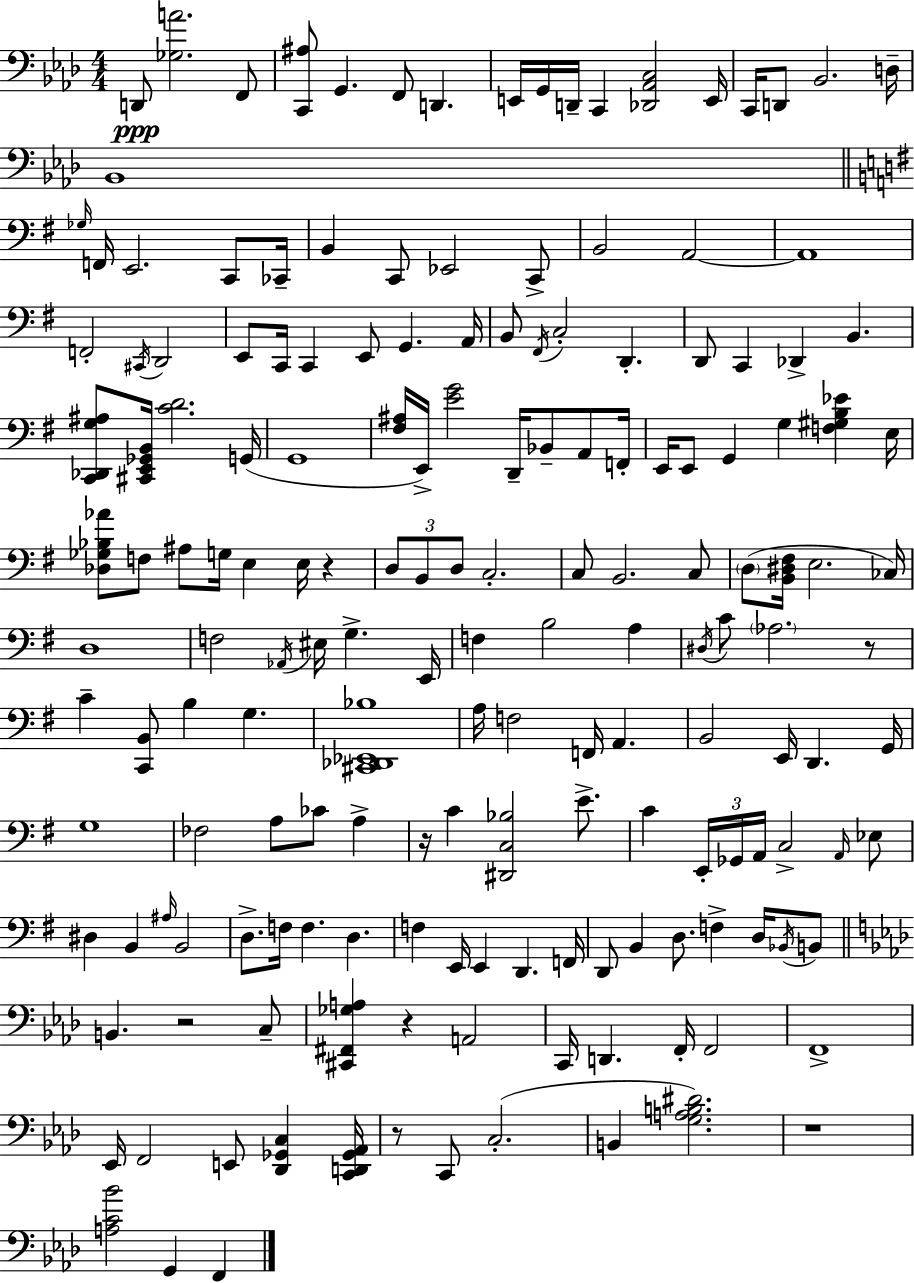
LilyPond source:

{
  \clef bass
  \numericTimeSignature
  \time 4/4
  \key aes \major
  d,8\ppp <ges a'>2. f,8 | <c, ais>8 g,4. f,8 d,4. | e,16 g,16 d,16-- c,4 <des, aes, c>2 e,16 | c,16 d,8 bes,2. d16-- | \break bes,1 | \bar "||" \break \key e \minor \grace { ges16 } f,16 e,2. c,8 ces,16-- | b,4 c,8 ees,2 c,8-> | b,2 a,2~ | a,1 | \break f,2-. \acciaccatura { cis,16 } d,2 | e,8 c,16 c,4 e,8 g,4. a,16 | b,8 \acciaccatura { fis,16 } c2-. d,4.-. | d,8 c,4 des,4-> b,4. | \break <c, des, g ais>8 <cis, e, ges, b,>16 <c' d'>2. g,16( | g,1 | <fis ais>16 e,16->) <e' g'>2 d,16-- bes,8-- a,8 f,16-. | e,16 e,8 g,4 g4 <f gis b ees'>4 e16 | \break <des ges bes aes'>8 f8 ais8 g16 e4 e16 r4 | \tuplet 3/2 { d8 b,8 d8 } c2.-. | c8 b,2. c8 | \parenthesize d8( <b, dis fis>16 e2. ces16) | \break d1 | f2 \acciaccatura { aes,16 } eis16 g4.-> e,16 | f4 b2 a4 | \acciaccatura { dis16 } c'8 \parenthesize aes2. r8 | \break c'4-- <c, b,>8 b4 g4. | <cis, des, ees, bes>1 | a16 f2 f,16 a,4. | b,2 e,16 d,4. g,16 | \break g1 | fes2 a8 ces'8 a4-> | r16 c'4 <dis, c bes>2 e'8.-> | c'4 \tuplet 3/2 { e,16-. ges,16 a,16 } c2-> \grace { a,16 } ees8 | \break dis4 b,4 \grace { ais16 } b,2 | d8.-> f16 f4. d4. | f4 e,16 e,4 d,4. f,16 | d,8 b,4 d8. f4-> d16 \acciaccatura { bes,16 } b,8 | \break \bar "||" \break \key aes \major b,4. r2 c8-- | <cis, fis, ges a>4 r4 a,2 | c,16 d,4. f,16-. f,2 | f,1-> | \break ees,16 f,2 e,8 <des, ges, c>4 <c, d, ges, aes,>16 | r8 c,8 c2.-.( | b,4 <g a b dis'>2.) | r1 | \break <a c' bes'>2 g,4 f,4 | \bar "|."
}